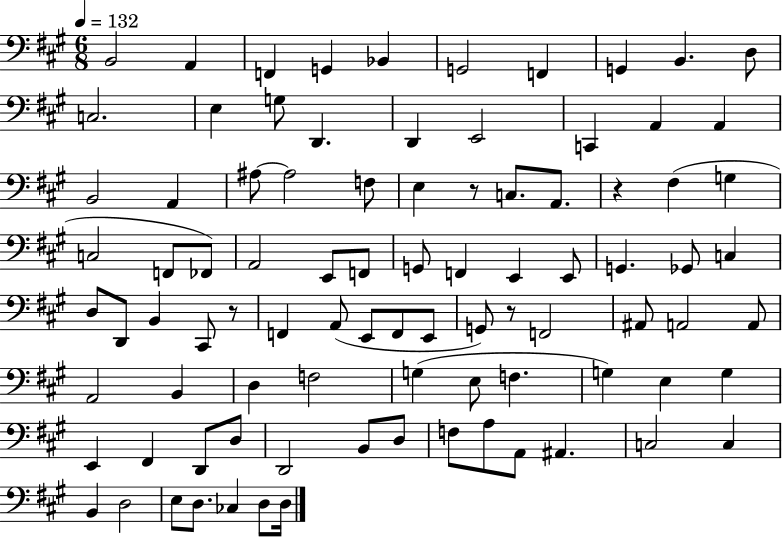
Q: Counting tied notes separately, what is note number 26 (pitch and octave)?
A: C3